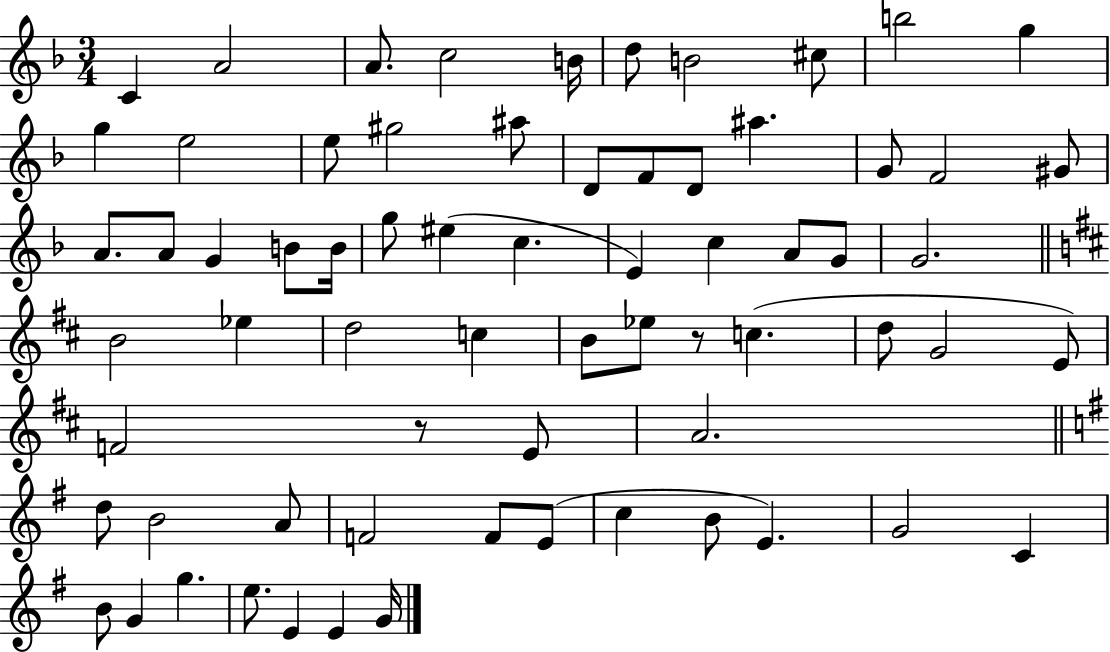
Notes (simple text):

C4/q A4/h A4/e. C5/h B4/s D5/e B4/h C#5/e B5/h G5/q G5/q E5/h E5/e G#5/h A#5/e D4/e F4/e D4/e A#5/q. G4/e F4/h G#4/e A4/e. A4/e G4/q B4/e B4/s G5/e E#5/q C5/q. E4/q C5/q A4/e G4/e G4/h. B4/h Eb5/q D5/h C5/q B4/e Eb5/e R/e C5/q. D5/e G4/h E4/e F4/h R/e E4/e A4/h. D5/e B4/h A4/e F4/h F4/e E4/e C5/q B4/e E4/q. G4/h C4/q B4/e G4/q G5/q. E5/e. E4/q E4/q G4/s